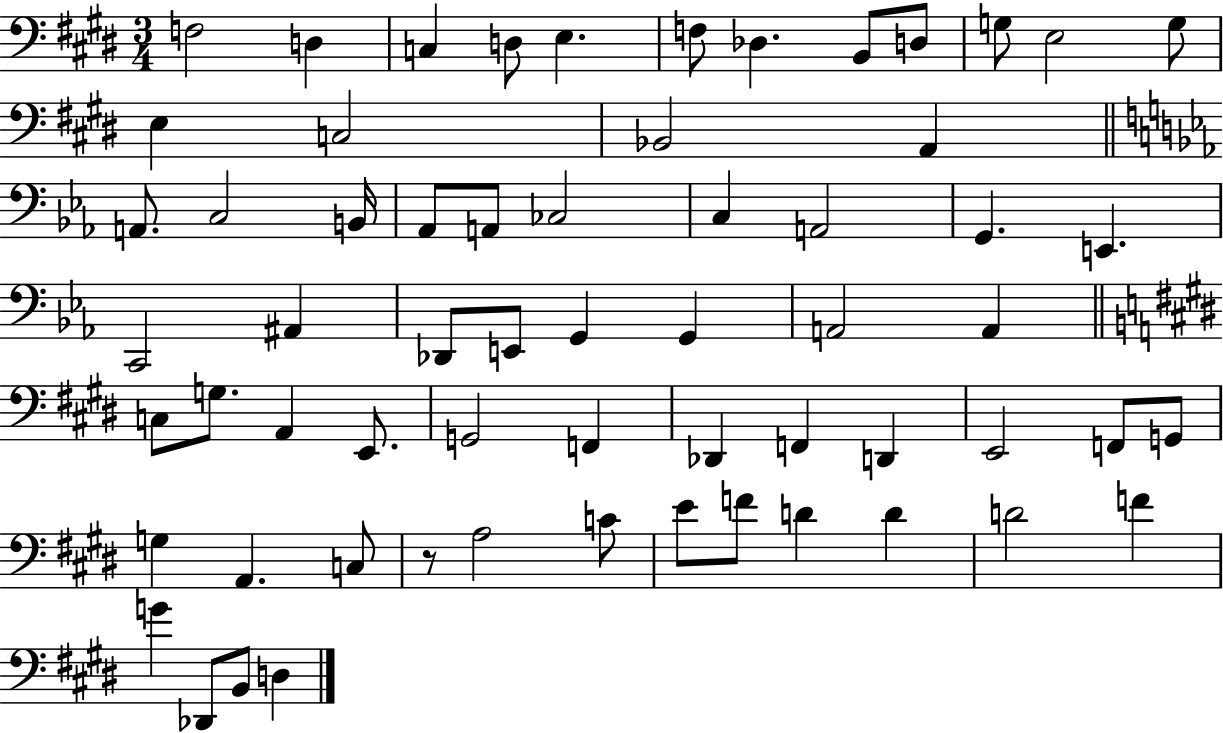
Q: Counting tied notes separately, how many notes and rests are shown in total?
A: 62